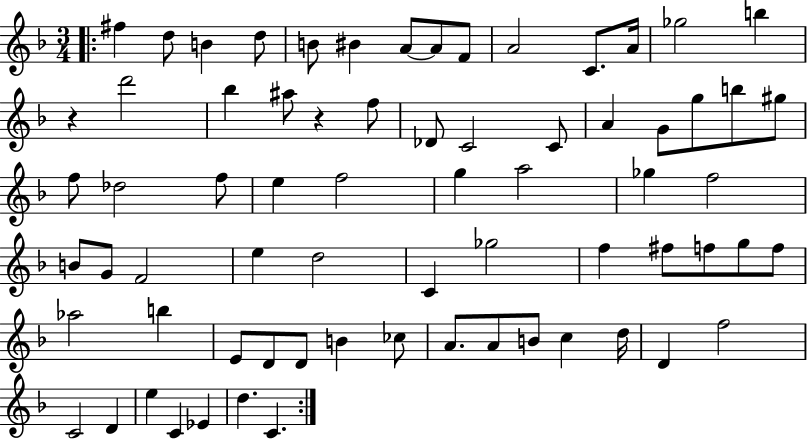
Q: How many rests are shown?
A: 2